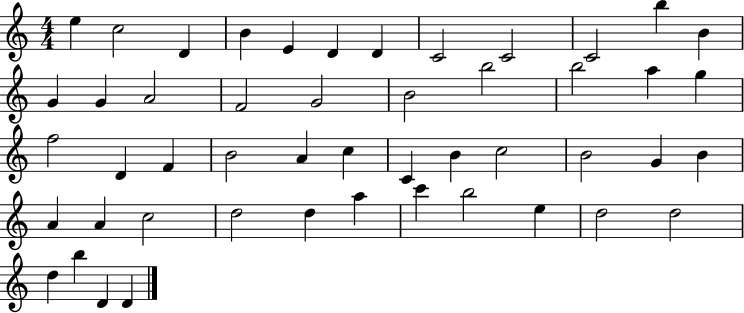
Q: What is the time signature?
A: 4/4